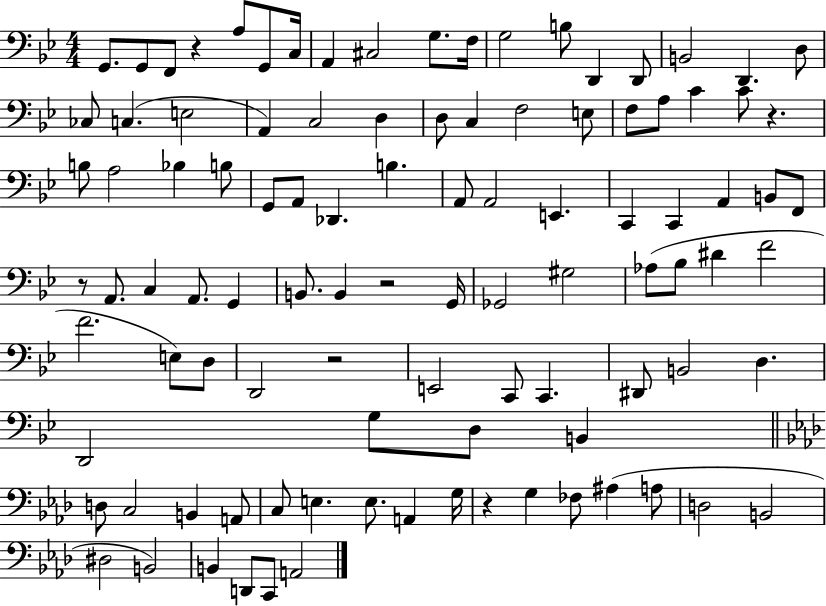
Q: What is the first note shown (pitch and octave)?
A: G2